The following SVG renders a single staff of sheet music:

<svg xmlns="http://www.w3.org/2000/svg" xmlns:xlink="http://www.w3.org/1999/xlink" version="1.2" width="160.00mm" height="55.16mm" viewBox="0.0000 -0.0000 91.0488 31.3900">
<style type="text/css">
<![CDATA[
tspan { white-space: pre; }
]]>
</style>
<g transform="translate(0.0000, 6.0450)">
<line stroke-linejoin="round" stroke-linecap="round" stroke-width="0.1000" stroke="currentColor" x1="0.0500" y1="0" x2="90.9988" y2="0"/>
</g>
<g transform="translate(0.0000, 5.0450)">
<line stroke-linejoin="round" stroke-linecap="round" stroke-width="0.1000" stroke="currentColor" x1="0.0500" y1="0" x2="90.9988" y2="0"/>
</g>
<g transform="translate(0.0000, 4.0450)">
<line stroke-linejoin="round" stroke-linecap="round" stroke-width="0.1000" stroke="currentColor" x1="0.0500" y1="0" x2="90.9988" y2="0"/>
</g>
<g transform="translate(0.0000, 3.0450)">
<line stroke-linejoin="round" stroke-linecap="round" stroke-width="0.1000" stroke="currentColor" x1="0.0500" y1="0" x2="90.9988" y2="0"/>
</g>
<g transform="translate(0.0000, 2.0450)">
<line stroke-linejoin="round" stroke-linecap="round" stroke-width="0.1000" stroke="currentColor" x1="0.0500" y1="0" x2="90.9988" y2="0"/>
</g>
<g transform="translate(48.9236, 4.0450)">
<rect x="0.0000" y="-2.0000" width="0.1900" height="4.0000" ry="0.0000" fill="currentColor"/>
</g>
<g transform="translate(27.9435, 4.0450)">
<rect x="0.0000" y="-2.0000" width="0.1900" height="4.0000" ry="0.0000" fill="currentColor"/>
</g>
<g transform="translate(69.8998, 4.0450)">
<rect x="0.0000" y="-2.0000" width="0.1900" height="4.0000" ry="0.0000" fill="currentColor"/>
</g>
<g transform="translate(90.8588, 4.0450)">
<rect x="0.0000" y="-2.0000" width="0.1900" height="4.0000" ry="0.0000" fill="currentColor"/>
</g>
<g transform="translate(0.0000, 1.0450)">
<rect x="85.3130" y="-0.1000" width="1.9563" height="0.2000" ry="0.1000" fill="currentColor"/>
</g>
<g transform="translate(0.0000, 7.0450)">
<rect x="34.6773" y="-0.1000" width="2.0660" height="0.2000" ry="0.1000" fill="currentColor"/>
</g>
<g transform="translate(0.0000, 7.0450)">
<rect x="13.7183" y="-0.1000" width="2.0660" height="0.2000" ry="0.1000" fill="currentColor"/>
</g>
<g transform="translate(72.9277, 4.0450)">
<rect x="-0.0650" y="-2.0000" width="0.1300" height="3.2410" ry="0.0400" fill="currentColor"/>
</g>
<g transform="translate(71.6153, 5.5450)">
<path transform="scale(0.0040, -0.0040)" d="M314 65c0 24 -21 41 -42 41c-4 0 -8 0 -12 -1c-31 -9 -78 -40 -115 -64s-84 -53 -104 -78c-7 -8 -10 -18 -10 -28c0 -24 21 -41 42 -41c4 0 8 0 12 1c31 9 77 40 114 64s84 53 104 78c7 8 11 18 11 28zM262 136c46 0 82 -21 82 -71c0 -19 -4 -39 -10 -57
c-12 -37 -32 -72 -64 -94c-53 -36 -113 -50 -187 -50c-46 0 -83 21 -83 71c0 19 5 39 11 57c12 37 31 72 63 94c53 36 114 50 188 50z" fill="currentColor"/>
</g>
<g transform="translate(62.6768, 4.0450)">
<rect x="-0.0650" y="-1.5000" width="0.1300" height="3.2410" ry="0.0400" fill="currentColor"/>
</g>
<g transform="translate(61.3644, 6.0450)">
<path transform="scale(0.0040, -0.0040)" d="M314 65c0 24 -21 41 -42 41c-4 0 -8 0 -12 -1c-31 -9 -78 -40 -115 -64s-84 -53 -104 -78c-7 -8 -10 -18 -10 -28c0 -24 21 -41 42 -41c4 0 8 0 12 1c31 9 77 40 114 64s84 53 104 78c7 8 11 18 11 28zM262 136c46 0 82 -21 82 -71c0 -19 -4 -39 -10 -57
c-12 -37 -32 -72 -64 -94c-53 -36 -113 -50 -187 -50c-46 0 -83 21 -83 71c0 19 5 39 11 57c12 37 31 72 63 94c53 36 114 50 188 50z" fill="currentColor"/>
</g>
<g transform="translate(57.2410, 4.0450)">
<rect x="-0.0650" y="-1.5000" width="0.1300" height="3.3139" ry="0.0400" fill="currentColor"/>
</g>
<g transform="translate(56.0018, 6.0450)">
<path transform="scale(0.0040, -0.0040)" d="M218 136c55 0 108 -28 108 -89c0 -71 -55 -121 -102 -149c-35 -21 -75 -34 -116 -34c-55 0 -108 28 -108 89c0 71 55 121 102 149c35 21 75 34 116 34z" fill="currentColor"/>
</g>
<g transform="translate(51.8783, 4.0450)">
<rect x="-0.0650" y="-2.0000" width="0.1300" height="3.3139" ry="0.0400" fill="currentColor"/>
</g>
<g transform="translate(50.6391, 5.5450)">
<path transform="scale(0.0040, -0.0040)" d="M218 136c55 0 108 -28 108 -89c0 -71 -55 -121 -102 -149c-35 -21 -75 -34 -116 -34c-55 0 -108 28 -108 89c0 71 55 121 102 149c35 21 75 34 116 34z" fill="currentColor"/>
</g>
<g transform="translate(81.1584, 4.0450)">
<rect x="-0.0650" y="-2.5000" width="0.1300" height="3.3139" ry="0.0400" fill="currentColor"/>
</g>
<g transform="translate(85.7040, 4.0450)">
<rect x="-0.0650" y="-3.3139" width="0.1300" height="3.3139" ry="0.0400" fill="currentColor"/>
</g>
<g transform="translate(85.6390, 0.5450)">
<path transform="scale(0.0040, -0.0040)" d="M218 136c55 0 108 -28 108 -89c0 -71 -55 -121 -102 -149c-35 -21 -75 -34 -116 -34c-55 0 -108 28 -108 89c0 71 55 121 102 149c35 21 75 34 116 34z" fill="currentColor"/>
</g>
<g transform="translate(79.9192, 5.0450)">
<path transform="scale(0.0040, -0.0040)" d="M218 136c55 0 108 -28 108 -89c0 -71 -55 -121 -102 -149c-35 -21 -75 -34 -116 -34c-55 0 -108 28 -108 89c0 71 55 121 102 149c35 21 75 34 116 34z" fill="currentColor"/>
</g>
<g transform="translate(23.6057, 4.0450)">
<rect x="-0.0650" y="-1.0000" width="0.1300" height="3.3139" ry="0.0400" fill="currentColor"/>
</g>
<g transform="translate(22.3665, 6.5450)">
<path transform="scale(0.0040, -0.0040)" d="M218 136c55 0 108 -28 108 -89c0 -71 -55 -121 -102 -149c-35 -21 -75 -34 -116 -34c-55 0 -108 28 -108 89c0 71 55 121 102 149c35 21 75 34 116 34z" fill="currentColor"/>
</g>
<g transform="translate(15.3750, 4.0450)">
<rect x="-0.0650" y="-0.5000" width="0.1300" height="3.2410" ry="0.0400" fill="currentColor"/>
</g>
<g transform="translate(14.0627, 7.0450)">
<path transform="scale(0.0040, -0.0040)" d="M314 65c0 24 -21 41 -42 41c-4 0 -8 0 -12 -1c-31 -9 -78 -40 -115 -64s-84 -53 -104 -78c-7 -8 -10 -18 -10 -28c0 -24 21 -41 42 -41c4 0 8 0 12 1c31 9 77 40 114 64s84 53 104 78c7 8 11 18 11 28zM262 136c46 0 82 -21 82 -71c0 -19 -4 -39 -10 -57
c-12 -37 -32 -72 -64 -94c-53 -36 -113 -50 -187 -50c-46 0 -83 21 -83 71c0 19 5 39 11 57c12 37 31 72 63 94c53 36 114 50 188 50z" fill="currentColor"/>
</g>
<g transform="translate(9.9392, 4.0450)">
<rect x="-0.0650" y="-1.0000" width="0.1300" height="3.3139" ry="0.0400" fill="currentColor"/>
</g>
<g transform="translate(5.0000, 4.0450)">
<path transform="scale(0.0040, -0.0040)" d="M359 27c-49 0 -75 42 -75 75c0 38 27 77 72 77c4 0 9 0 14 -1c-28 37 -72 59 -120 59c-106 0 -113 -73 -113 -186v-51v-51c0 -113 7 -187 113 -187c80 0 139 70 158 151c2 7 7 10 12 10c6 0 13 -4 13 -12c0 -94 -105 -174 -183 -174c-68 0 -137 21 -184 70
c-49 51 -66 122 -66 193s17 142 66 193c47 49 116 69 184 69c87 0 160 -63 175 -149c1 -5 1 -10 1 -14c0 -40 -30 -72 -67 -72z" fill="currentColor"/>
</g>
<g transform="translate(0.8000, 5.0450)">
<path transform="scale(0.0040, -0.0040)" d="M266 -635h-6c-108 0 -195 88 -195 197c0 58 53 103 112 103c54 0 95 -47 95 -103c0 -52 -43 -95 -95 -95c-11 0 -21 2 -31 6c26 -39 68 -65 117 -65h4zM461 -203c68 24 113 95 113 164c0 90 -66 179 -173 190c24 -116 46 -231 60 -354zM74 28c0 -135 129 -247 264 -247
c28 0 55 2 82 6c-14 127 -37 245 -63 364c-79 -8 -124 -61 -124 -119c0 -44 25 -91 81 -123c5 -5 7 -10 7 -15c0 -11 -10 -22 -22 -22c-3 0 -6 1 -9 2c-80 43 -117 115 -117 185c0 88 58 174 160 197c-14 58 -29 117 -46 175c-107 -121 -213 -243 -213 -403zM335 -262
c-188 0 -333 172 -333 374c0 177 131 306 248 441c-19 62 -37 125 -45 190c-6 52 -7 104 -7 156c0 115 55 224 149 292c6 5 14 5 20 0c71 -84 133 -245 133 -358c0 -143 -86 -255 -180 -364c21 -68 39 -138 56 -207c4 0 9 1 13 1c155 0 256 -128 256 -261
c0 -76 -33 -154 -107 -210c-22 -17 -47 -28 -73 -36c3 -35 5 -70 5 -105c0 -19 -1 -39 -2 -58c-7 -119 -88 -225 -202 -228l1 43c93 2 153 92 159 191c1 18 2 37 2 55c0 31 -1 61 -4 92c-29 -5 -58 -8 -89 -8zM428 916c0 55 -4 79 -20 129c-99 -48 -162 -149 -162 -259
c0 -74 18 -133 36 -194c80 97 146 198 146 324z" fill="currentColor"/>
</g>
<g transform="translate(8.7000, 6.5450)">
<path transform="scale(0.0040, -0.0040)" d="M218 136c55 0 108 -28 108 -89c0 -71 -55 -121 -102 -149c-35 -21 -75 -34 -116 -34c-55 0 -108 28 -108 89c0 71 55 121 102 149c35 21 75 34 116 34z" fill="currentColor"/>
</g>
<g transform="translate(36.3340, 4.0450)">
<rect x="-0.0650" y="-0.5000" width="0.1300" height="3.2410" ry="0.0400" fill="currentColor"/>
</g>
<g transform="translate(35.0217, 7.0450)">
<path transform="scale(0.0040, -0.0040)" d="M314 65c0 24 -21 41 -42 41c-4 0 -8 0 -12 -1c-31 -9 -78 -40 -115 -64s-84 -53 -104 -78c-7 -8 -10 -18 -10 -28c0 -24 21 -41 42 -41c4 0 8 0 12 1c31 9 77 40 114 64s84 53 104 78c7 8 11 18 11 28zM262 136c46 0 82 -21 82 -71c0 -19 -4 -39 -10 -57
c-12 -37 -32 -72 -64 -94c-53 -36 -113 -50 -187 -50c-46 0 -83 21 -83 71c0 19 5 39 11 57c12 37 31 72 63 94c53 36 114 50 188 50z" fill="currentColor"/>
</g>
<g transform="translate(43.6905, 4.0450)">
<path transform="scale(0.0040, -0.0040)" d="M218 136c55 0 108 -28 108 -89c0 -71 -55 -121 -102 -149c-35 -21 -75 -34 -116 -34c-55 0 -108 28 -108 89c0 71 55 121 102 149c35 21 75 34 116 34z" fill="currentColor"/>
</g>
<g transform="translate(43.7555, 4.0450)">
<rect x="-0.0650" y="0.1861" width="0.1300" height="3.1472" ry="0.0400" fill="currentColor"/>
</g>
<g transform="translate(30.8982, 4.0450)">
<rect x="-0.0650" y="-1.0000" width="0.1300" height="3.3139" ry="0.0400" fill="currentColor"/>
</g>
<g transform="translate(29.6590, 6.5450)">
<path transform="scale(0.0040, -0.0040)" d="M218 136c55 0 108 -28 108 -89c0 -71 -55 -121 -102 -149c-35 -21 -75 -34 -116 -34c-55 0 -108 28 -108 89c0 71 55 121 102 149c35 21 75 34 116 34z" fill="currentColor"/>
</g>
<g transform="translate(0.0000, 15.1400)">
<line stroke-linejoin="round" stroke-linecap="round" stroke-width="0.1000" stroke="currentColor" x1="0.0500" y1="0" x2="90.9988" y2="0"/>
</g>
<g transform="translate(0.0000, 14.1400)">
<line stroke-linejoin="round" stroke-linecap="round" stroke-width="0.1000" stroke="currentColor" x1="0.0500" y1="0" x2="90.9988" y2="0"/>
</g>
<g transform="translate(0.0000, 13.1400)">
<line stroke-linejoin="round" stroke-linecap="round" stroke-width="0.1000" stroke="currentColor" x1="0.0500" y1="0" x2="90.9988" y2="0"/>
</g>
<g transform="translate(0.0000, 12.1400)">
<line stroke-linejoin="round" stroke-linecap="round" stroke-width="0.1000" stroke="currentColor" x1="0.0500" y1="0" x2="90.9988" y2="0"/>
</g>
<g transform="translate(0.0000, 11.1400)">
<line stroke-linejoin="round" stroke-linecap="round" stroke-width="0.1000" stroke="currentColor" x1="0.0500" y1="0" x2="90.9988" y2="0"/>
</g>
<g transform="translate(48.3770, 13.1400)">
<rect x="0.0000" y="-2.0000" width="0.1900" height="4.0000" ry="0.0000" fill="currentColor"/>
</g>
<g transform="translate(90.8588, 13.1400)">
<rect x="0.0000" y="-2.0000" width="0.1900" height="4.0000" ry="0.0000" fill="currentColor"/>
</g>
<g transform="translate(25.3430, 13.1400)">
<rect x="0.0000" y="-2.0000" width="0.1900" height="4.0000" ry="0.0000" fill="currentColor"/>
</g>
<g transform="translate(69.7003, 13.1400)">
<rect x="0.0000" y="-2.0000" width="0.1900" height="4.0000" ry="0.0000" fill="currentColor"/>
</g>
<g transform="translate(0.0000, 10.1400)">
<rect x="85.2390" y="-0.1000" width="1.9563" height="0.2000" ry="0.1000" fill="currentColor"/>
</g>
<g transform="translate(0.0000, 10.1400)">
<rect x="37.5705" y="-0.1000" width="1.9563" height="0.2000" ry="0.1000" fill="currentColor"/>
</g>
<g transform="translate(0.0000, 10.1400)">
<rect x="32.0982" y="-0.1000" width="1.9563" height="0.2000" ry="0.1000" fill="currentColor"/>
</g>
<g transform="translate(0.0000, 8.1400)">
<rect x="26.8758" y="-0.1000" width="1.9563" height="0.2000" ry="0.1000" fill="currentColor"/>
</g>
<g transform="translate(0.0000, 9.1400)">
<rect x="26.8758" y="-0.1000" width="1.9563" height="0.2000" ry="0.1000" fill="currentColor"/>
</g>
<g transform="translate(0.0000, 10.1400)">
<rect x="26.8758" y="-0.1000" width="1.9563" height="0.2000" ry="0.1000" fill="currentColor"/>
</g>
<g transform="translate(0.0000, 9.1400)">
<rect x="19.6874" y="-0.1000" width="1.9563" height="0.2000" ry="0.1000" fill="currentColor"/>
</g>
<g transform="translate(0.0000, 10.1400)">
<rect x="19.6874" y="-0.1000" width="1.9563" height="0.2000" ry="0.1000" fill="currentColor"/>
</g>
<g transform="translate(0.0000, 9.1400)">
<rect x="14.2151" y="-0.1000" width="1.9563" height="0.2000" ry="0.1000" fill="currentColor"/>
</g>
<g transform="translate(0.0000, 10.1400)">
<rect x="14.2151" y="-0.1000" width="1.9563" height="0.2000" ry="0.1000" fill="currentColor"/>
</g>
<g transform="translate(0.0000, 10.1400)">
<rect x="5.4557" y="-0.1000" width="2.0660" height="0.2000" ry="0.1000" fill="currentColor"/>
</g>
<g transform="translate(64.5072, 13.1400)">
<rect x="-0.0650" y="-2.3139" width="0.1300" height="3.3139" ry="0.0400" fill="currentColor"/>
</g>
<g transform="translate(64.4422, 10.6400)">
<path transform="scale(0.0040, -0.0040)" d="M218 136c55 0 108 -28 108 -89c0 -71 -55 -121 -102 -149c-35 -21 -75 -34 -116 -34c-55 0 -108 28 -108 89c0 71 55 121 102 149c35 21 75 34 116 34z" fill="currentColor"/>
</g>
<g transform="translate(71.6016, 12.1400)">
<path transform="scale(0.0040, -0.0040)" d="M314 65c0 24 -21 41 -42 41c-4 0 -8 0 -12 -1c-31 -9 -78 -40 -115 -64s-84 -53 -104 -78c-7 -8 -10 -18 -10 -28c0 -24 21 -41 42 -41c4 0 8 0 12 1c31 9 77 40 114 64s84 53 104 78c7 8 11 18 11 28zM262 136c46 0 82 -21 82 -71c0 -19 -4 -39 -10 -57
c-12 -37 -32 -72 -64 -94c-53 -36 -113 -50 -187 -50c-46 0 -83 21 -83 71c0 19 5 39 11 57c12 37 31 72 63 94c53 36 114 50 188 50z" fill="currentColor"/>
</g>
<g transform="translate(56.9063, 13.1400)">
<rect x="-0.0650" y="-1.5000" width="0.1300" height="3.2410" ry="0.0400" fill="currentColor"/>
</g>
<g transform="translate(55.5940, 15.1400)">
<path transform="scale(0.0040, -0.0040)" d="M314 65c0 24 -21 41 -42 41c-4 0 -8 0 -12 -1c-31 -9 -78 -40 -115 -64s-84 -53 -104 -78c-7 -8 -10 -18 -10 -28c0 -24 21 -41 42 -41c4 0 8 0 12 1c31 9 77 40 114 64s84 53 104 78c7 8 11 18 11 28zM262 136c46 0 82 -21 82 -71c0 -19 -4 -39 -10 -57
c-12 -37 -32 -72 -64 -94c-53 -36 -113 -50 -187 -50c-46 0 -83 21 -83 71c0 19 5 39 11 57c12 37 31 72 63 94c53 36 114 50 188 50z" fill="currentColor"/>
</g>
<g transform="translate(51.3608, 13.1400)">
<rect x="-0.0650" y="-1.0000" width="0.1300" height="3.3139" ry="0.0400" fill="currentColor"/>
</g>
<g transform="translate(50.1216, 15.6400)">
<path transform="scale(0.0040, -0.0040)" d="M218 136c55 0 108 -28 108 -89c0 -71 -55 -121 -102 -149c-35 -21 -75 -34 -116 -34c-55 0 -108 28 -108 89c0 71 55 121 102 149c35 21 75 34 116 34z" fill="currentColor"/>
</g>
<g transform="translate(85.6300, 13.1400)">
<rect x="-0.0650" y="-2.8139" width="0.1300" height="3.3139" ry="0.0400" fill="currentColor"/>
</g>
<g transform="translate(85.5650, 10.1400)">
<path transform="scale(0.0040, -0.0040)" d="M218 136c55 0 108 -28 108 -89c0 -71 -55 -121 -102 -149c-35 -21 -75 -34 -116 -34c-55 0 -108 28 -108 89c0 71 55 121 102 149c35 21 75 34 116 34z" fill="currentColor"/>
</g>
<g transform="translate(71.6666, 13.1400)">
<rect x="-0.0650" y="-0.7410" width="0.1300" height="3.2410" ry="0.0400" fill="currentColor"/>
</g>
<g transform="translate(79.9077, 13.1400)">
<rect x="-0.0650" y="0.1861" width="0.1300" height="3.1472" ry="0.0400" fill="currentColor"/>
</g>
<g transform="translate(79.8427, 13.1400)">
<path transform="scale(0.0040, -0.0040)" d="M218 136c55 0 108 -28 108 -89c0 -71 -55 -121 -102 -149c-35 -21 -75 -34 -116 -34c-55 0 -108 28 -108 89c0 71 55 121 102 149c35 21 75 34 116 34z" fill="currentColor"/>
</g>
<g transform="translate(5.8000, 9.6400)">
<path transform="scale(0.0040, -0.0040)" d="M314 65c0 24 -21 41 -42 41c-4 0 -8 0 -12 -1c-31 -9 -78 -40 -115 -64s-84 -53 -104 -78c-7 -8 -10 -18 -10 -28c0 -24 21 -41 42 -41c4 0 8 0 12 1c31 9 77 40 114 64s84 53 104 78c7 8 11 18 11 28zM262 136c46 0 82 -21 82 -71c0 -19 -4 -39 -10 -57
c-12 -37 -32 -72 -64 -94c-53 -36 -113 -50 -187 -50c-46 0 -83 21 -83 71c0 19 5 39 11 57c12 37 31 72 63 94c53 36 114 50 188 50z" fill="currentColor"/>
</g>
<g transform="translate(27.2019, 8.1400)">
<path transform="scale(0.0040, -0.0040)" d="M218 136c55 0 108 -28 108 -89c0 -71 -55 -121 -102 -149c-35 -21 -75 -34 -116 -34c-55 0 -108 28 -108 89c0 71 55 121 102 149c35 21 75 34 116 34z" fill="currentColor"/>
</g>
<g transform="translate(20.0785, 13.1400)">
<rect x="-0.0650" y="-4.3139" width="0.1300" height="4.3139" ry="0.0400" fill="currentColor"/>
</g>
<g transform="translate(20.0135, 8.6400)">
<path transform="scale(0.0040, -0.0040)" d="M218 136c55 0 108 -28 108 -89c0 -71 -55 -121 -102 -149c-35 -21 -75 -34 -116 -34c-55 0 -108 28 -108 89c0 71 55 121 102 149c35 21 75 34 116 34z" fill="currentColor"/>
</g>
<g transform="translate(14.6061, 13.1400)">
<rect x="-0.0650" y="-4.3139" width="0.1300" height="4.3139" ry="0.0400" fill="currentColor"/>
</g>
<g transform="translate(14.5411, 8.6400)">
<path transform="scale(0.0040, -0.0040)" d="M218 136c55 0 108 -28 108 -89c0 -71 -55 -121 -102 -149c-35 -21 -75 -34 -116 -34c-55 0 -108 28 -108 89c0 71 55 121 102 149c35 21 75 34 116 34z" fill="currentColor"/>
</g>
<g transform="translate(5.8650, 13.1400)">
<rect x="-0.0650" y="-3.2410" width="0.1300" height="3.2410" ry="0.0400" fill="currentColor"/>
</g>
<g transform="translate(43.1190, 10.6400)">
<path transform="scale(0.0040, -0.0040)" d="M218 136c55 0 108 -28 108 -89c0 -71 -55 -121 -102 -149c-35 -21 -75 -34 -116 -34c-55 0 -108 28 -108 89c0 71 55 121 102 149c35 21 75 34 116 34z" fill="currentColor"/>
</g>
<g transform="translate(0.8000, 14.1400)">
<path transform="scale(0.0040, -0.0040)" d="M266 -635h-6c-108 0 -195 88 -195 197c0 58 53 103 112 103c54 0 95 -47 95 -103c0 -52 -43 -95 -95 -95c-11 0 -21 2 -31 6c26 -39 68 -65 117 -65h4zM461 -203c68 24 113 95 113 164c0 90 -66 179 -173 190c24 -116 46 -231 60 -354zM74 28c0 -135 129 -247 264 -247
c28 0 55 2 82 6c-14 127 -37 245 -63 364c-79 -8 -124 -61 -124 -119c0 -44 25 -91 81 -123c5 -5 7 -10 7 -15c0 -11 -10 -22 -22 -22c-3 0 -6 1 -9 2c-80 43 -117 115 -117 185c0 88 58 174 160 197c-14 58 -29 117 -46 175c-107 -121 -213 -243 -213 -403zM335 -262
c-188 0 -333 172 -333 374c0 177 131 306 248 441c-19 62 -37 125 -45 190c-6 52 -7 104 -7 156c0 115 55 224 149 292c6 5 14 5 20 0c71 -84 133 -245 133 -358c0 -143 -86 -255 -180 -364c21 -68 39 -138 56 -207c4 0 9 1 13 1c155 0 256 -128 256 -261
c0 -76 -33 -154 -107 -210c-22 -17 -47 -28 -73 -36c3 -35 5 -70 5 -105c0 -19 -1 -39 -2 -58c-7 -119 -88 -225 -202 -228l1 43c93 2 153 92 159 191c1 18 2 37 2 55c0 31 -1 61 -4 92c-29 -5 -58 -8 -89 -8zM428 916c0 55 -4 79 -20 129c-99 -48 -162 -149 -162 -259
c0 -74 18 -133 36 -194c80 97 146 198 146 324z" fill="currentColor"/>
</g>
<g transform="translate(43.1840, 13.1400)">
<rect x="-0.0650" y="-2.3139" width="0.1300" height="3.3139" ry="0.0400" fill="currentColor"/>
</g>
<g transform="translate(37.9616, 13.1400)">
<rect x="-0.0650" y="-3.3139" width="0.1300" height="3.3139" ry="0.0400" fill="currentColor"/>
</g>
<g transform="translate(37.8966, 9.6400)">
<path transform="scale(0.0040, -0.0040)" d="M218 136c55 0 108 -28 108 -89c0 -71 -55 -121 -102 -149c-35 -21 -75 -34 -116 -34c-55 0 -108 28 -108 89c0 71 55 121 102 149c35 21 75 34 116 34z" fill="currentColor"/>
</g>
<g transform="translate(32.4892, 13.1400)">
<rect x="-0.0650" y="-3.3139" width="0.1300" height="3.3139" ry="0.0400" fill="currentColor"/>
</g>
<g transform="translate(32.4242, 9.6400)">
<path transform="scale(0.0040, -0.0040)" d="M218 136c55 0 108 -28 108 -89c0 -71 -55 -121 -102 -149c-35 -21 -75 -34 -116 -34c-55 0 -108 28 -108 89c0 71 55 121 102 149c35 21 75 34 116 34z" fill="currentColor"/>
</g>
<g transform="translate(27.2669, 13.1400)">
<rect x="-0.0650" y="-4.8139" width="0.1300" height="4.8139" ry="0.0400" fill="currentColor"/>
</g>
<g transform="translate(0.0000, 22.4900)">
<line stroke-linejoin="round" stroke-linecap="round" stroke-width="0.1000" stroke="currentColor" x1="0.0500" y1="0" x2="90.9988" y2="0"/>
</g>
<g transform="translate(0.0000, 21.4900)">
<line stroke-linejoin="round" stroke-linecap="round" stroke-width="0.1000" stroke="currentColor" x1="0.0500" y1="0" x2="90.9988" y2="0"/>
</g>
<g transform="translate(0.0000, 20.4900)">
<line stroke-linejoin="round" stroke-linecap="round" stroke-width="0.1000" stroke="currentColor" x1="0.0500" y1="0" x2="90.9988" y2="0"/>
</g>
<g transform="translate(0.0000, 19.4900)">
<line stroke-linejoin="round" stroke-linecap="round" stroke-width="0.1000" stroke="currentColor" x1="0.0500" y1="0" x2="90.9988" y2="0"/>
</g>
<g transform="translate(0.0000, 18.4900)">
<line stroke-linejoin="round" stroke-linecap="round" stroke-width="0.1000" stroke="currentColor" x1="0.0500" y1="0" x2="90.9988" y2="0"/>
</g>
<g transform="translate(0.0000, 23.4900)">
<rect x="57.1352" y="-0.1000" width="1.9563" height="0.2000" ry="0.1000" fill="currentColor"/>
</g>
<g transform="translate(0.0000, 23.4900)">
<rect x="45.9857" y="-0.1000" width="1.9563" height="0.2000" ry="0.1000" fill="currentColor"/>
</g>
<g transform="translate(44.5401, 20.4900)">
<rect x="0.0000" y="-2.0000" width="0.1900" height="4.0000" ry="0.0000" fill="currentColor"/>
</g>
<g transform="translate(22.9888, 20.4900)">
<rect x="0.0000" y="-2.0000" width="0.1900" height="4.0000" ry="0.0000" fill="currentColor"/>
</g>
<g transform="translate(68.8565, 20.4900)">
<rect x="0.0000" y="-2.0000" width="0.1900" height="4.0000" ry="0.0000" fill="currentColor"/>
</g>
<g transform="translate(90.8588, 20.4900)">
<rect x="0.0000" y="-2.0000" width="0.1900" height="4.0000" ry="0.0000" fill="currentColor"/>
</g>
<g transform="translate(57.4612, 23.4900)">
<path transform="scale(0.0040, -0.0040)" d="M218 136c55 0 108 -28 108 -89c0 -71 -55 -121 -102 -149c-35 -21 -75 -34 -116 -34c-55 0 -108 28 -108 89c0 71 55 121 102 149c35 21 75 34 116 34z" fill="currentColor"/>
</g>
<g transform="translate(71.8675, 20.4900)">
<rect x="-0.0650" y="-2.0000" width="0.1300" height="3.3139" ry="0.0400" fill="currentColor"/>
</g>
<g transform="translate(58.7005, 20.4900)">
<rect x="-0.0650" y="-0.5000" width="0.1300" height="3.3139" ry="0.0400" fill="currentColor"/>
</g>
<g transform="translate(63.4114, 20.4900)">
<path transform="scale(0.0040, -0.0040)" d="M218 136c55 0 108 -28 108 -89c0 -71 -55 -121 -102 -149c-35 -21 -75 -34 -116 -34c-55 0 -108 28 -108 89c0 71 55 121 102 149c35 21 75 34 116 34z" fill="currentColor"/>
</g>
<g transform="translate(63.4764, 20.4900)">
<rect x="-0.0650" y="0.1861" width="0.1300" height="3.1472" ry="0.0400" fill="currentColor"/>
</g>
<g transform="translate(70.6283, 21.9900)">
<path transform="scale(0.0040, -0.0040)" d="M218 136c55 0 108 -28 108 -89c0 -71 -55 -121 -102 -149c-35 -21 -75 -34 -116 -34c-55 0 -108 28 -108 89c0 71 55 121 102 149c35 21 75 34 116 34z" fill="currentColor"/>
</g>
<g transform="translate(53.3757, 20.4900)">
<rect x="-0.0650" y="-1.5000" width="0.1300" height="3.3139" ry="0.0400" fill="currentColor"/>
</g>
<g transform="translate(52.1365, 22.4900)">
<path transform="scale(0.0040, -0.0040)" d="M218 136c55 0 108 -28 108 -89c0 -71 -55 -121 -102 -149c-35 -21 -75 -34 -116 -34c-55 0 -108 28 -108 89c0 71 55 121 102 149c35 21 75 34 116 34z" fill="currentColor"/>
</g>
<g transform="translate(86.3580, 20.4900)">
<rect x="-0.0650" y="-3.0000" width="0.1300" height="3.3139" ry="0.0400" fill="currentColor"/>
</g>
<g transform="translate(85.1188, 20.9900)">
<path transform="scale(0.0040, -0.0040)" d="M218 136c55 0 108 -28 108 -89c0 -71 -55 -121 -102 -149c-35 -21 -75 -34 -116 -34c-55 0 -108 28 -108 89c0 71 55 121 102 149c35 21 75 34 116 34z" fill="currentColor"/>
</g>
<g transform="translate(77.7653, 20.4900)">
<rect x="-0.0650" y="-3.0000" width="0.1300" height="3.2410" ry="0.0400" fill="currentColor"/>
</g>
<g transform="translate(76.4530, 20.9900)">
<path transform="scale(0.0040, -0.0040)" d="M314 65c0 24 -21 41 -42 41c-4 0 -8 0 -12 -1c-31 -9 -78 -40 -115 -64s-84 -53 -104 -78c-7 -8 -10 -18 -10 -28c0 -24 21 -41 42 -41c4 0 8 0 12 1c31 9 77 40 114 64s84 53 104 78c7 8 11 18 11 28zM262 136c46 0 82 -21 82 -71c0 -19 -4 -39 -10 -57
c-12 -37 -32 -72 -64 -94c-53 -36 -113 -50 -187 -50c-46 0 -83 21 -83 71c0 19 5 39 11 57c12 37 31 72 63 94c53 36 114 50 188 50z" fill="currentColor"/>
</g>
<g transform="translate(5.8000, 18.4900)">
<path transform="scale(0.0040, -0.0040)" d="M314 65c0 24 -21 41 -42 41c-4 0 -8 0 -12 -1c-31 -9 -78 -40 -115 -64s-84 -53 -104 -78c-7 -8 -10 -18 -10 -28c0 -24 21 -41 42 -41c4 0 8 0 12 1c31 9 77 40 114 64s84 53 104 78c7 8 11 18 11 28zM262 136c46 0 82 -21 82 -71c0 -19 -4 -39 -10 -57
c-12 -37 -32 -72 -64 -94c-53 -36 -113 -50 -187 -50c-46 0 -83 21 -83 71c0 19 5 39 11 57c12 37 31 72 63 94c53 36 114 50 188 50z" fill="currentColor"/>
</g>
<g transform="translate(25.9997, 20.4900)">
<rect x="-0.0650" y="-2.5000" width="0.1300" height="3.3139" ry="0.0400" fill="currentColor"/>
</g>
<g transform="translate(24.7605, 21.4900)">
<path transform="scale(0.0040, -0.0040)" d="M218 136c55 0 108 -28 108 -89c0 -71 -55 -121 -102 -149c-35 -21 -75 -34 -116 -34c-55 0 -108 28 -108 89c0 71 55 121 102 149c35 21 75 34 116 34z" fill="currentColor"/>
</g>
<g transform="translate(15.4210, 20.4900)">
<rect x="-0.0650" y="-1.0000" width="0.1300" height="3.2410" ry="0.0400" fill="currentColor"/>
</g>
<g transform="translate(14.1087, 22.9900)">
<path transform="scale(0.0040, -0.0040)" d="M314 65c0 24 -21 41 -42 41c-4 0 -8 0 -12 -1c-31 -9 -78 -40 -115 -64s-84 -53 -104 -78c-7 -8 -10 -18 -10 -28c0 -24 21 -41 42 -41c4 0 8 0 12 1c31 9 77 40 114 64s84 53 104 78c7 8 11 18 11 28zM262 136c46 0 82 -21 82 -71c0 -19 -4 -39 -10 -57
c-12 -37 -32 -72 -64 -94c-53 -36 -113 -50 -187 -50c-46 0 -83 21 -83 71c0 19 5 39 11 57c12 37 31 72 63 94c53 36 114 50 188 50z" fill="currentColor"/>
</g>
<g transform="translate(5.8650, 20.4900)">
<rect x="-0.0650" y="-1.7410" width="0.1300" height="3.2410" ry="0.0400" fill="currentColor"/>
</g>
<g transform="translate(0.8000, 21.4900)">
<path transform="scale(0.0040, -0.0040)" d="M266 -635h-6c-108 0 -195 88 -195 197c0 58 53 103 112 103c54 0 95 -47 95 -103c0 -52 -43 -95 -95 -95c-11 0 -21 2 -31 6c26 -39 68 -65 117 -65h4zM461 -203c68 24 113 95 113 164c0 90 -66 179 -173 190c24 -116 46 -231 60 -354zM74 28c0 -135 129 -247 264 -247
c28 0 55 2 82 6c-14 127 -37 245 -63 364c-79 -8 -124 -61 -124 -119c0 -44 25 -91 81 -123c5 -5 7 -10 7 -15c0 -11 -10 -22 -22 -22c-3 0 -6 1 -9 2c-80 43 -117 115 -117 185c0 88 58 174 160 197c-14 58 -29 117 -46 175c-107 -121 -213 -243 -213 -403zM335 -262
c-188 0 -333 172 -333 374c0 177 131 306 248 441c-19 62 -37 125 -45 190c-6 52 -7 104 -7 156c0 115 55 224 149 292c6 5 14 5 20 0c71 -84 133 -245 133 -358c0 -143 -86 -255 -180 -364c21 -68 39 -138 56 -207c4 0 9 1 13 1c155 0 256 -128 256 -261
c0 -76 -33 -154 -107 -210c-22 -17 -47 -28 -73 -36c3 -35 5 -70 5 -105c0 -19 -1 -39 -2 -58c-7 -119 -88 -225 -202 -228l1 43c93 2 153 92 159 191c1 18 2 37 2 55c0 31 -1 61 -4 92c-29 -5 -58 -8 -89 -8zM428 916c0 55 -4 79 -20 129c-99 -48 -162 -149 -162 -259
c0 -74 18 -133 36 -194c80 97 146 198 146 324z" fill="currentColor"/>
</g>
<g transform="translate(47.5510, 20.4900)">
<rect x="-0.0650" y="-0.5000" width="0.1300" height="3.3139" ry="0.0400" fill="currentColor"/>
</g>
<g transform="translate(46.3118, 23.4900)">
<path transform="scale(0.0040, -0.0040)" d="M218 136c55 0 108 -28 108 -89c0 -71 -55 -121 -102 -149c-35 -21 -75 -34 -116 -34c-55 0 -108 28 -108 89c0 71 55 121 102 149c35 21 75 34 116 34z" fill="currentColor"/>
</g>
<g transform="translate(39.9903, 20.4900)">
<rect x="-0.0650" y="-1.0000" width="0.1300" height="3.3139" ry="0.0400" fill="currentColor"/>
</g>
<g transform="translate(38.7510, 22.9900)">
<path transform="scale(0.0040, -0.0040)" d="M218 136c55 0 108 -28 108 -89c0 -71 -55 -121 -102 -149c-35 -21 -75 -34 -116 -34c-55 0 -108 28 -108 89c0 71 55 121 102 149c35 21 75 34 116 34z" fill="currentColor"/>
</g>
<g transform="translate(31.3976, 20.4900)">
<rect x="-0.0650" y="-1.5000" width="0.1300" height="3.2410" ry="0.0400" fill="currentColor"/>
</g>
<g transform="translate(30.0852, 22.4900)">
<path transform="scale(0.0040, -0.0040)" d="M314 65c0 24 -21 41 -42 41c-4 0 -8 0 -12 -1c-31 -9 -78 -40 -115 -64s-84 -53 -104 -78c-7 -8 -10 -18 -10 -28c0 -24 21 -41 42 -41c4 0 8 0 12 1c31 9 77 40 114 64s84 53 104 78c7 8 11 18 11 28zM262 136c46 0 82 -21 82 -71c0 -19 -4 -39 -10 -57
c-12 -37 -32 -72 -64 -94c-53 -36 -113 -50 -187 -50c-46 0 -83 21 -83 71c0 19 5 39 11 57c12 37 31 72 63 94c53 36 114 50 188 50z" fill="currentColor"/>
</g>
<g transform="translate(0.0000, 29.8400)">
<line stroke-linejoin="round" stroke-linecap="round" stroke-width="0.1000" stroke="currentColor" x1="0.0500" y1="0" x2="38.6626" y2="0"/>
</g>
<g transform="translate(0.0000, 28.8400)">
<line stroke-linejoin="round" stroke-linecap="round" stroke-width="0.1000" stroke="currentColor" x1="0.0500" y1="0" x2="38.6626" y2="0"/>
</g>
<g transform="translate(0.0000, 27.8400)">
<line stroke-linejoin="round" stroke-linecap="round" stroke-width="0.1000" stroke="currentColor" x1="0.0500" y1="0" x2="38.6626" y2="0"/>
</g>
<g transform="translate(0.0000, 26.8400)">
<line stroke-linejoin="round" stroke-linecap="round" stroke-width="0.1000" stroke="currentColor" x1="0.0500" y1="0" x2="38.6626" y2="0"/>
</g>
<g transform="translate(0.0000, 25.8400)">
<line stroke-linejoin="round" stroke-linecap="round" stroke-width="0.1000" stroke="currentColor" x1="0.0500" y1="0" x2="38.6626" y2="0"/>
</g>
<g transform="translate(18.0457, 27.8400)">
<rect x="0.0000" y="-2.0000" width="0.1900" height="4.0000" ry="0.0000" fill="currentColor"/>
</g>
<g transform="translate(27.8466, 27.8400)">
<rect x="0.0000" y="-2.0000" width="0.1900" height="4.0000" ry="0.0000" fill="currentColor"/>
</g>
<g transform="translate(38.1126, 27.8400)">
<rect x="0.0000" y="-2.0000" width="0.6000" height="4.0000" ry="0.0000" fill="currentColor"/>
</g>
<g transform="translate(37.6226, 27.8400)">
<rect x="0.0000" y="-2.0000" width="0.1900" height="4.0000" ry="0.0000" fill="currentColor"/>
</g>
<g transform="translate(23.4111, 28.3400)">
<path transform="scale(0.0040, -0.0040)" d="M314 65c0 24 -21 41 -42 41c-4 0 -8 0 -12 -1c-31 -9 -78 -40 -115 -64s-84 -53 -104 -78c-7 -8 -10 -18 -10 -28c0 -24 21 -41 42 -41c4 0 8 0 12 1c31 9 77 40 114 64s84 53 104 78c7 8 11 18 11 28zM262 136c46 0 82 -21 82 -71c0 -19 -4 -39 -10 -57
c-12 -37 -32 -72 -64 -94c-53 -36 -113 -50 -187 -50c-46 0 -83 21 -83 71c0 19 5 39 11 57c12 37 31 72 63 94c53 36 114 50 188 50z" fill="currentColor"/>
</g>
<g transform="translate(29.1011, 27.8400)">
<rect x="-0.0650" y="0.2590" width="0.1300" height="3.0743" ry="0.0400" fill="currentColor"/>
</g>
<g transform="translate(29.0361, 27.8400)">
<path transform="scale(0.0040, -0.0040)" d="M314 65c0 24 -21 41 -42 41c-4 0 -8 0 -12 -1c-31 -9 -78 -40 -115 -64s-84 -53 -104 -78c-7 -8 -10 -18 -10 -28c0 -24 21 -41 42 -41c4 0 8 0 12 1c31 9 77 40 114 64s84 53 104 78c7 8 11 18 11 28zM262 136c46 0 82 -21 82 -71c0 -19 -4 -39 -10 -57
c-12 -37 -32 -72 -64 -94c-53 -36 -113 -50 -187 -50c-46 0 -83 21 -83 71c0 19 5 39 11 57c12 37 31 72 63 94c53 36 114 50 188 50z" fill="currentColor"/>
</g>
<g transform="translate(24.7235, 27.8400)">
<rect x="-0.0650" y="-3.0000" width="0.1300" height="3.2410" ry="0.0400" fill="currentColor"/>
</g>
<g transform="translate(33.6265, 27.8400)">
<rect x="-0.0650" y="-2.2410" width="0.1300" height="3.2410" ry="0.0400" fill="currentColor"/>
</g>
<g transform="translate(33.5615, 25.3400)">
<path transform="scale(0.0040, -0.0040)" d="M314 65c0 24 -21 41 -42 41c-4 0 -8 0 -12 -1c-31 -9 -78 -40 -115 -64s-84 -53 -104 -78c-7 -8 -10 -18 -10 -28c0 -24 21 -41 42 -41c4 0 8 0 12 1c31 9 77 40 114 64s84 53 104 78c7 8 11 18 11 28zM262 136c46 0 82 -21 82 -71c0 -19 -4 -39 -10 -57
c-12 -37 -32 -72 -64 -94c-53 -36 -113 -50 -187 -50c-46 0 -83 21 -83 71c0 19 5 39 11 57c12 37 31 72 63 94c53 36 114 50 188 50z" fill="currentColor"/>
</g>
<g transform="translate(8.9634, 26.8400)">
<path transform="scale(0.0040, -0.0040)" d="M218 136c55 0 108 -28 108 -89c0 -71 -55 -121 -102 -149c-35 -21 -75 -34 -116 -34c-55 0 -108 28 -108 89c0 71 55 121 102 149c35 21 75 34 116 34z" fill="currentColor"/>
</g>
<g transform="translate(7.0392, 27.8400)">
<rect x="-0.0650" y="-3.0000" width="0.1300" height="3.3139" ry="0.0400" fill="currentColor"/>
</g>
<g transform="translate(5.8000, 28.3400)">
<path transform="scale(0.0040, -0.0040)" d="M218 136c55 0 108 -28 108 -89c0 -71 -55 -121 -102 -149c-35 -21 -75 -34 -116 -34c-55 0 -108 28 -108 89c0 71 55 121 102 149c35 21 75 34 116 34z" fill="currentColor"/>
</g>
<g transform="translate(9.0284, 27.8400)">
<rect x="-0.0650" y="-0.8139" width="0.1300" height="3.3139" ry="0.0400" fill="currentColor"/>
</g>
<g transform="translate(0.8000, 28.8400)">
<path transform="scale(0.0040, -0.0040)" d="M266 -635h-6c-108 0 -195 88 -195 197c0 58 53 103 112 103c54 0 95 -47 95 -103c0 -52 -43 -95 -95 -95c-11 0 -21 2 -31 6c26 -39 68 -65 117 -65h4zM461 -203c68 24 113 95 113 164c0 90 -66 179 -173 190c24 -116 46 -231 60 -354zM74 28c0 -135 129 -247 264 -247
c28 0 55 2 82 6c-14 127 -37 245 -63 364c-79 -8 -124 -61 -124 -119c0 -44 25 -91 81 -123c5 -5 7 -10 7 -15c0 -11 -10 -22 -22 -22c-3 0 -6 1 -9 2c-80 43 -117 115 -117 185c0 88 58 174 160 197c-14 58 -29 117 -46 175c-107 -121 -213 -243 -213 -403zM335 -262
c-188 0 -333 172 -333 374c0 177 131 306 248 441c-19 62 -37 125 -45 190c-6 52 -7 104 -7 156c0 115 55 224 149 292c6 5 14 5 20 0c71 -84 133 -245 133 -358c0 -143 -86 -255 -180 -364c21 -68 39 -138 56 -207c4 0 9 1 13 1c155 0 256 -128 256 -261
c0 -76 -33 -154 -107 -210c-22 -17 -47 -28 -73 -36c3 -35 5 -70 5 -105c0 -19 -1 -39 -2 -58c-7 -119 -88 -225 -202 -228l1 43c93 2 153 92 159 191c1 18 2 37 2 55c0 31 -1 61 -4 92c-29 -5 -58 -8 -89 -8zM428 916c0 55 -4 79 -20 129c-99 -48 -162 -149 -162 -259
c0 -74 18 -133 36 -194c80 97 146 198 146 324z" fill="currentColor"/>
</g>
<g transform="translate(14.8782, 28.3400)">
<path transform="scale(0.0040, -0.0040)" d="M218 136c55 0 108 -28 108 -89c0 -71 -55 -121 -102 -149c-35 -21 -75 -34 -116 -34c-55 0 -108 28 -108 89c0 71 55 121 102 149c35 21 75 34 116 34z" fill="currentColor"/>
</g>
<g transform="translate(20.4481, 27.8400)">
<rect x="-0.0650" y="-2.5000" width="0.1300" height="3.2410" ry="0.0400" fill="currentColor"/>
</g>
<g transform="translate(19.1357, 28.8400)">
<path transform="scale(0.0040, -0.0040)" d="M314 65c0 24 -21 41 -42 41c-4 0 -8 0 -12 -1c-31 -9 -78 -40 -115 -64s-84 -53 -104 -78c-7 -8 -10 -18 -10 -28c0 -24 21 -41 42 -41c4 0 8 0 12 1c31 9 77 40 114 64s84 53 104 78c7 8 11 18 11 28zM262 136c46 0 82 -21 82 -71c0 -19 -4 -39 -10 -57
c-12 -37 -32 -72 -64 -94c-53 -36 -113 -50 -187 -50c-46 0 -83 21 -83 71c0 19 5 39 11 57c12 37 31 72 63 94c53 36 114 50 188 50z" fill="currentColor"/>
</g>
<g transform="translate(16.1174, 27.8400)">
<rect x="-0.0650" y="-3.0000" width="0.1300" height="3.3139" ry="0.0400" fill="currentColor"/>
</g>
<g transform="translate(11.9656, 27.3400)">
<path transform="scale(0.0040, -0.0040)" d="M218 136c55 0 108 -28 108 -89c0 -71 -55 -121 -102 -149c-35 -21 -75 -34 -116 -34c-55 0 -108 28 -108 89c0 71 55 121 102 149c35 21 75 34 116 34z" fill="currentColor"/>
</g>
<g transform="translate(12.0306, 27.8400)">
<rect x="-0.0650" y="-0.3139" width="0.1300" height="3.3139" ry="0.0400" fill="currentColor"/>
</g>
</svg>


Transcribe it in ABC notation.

X:1
T:
M:C
L:1/8
K:C
D2 C4 D2 | D2 C4 B2 | F2 E2 E4 | F4 G2 b2 |
b4 d'2 d'2 | e'2 b2 b2 g2 | D2 E4 g2 | d4 B2 a2 |
f4 D4 | G2 E4 D2 | C2 E2 C2 B2 | F2 A4 A2 |
A2 d2 c2 A2 | G4 A4 | B4 g4 |]